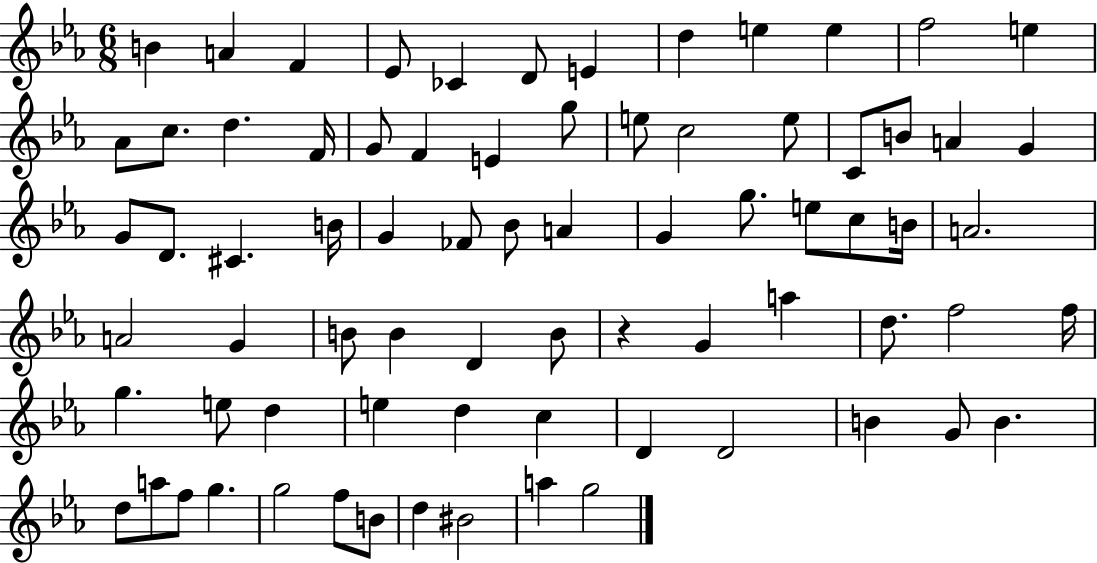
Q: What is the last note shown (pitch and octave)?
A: G5